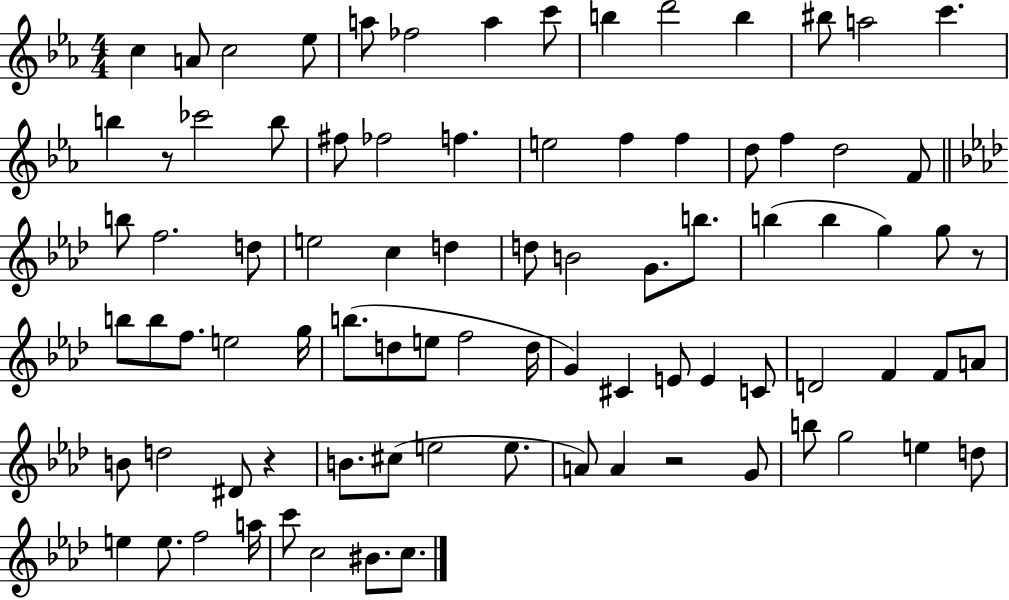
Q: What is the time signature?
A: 4/4